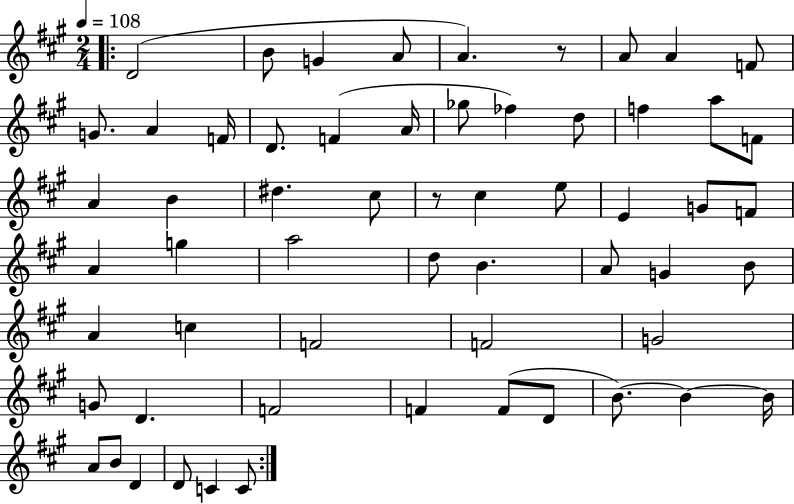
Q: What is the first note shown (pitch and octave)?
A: D4